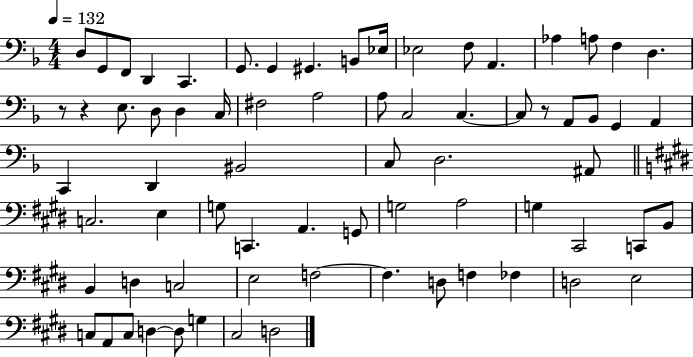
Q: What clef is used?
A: bass